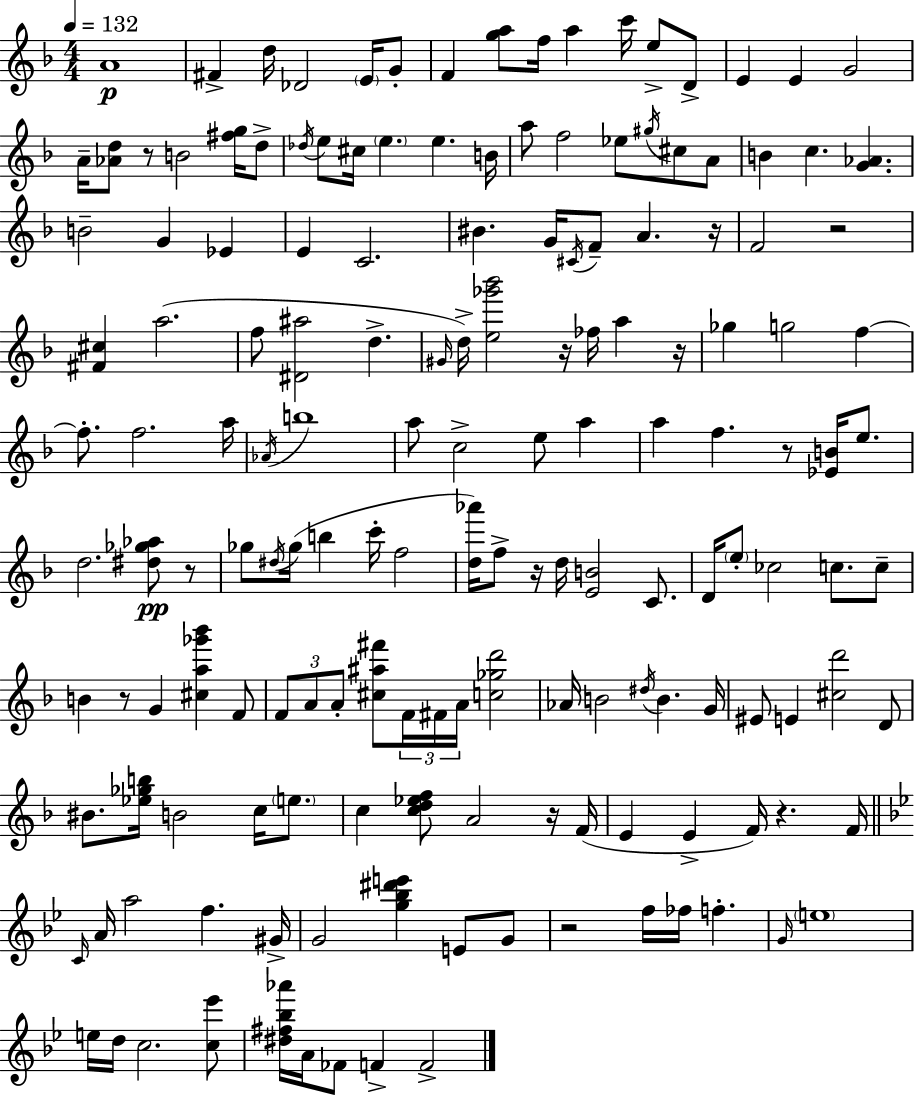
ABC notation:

X:1
T:
M:4/4
L:1/8
Q:1/4=132
K:F
!p!A8 | !accent!^F2 d/2 _D4 E/2 .G | F2 [ga] f/2 a2 c'/2 !accent!e !accent!D | E2 E2 G4 |
!tenuto!A/2 [_Ad] z =B4 [^fg]/2 !accent!d | {/_d/2} e ^c/2 e3 e3 =B/2 | a f4 _e {/^g/2} ^c A | =B2 c3 [G_A]3 |
!tenuto!=B4 G2 _E2 | E2 C6 | ^B3 G/2 {/^C/2} !tenuto!F A3 z/2 | F4 z4 |
[^F^c]2 (a6 | f [^D^a]4 !accent!=d3 | {^G/2} !accent!d/2) [e_g'b']4 z/2 _f/2 a2 z/2 | _g2 =g4 f2- |
.f3/2 f6 a/2 | {/_A/2} =b8 | a !accent!c4 e a2 | a2 f3 z [_E=B]/2 =e3/2 |
d6 !pp![^d_g_a] z | _g {/^d/2} (_g/2 =b2 .c'/2 f4 | [d_a']/2) !accent!f z/2 d/2 [E=B]4 C3/2 | D/2 .e _c4 =c3/2 !tenuto!=c |
=B2 z G2 [^ca_g'_b']2 F | (3F A .A [^c^a^f'] (3=F/2 ^F/2 =A/2 [=c_gd']4 | _A/2 =B4 {/^d/2} =B3 G/2 | ^E =E2 [^cd']4 D |
^B3/2 [_e_g=b]/2 =B4 c/2 =e3/2 | c2 [cd_ef] A4 z/2 (F/2 | E2 !accent!E2 F/2) z3 F/2 ||
K:Gm
{C/2} A/2 a4 f3 !accent!^G/2 | G4 [gb^d'=e']2 =E G | z4 f/2 _f/2 .=f3 | {G/2} =e8 |
=e/2 d/2 c6 [c_e'] | [^d^fb_a']/2 =A/2 _F !accent!=F2 !accent!=F4 |]